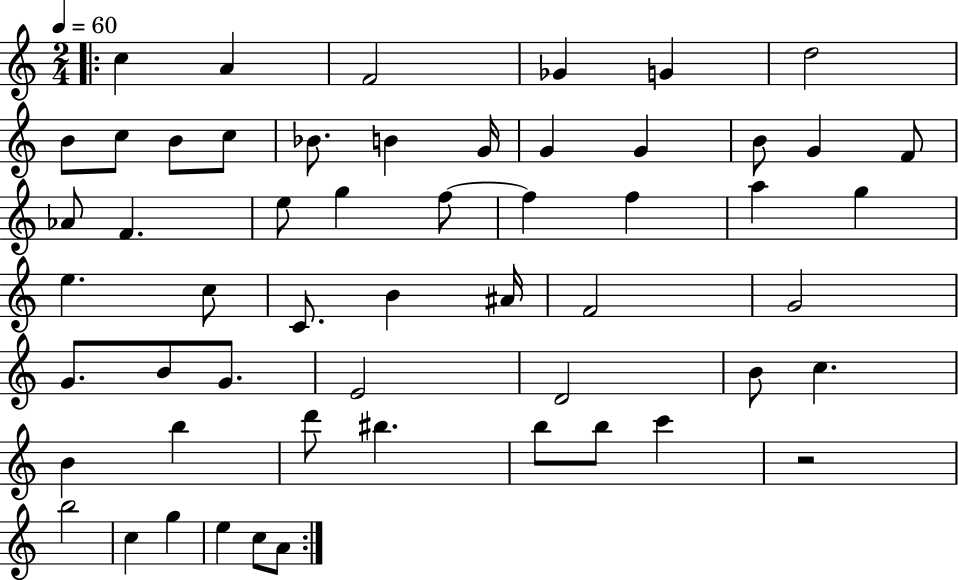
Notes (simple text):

C5/q A4/q F4/h Gb4/q G4/q D5/h B4/e C5/e B4/e C5/e Bb4/e. B4/q G4/s G4/q G4/q B4/e G4/q F4/e Ab4/e F4/q. E5/e G5/q F5/e F5/q F5/q A5/q G5/q E5/q. C5/e C4/e. B4/q A#4/s F4/h G4/h G4/e. B4/e G4/e. E4/h D4/h B4/e C5/q. B4/q B5/q D6/e B#5/q. B5/e B5/e C6/q R/h B5/h C5/q G5/q E5/q C5/e A4/e